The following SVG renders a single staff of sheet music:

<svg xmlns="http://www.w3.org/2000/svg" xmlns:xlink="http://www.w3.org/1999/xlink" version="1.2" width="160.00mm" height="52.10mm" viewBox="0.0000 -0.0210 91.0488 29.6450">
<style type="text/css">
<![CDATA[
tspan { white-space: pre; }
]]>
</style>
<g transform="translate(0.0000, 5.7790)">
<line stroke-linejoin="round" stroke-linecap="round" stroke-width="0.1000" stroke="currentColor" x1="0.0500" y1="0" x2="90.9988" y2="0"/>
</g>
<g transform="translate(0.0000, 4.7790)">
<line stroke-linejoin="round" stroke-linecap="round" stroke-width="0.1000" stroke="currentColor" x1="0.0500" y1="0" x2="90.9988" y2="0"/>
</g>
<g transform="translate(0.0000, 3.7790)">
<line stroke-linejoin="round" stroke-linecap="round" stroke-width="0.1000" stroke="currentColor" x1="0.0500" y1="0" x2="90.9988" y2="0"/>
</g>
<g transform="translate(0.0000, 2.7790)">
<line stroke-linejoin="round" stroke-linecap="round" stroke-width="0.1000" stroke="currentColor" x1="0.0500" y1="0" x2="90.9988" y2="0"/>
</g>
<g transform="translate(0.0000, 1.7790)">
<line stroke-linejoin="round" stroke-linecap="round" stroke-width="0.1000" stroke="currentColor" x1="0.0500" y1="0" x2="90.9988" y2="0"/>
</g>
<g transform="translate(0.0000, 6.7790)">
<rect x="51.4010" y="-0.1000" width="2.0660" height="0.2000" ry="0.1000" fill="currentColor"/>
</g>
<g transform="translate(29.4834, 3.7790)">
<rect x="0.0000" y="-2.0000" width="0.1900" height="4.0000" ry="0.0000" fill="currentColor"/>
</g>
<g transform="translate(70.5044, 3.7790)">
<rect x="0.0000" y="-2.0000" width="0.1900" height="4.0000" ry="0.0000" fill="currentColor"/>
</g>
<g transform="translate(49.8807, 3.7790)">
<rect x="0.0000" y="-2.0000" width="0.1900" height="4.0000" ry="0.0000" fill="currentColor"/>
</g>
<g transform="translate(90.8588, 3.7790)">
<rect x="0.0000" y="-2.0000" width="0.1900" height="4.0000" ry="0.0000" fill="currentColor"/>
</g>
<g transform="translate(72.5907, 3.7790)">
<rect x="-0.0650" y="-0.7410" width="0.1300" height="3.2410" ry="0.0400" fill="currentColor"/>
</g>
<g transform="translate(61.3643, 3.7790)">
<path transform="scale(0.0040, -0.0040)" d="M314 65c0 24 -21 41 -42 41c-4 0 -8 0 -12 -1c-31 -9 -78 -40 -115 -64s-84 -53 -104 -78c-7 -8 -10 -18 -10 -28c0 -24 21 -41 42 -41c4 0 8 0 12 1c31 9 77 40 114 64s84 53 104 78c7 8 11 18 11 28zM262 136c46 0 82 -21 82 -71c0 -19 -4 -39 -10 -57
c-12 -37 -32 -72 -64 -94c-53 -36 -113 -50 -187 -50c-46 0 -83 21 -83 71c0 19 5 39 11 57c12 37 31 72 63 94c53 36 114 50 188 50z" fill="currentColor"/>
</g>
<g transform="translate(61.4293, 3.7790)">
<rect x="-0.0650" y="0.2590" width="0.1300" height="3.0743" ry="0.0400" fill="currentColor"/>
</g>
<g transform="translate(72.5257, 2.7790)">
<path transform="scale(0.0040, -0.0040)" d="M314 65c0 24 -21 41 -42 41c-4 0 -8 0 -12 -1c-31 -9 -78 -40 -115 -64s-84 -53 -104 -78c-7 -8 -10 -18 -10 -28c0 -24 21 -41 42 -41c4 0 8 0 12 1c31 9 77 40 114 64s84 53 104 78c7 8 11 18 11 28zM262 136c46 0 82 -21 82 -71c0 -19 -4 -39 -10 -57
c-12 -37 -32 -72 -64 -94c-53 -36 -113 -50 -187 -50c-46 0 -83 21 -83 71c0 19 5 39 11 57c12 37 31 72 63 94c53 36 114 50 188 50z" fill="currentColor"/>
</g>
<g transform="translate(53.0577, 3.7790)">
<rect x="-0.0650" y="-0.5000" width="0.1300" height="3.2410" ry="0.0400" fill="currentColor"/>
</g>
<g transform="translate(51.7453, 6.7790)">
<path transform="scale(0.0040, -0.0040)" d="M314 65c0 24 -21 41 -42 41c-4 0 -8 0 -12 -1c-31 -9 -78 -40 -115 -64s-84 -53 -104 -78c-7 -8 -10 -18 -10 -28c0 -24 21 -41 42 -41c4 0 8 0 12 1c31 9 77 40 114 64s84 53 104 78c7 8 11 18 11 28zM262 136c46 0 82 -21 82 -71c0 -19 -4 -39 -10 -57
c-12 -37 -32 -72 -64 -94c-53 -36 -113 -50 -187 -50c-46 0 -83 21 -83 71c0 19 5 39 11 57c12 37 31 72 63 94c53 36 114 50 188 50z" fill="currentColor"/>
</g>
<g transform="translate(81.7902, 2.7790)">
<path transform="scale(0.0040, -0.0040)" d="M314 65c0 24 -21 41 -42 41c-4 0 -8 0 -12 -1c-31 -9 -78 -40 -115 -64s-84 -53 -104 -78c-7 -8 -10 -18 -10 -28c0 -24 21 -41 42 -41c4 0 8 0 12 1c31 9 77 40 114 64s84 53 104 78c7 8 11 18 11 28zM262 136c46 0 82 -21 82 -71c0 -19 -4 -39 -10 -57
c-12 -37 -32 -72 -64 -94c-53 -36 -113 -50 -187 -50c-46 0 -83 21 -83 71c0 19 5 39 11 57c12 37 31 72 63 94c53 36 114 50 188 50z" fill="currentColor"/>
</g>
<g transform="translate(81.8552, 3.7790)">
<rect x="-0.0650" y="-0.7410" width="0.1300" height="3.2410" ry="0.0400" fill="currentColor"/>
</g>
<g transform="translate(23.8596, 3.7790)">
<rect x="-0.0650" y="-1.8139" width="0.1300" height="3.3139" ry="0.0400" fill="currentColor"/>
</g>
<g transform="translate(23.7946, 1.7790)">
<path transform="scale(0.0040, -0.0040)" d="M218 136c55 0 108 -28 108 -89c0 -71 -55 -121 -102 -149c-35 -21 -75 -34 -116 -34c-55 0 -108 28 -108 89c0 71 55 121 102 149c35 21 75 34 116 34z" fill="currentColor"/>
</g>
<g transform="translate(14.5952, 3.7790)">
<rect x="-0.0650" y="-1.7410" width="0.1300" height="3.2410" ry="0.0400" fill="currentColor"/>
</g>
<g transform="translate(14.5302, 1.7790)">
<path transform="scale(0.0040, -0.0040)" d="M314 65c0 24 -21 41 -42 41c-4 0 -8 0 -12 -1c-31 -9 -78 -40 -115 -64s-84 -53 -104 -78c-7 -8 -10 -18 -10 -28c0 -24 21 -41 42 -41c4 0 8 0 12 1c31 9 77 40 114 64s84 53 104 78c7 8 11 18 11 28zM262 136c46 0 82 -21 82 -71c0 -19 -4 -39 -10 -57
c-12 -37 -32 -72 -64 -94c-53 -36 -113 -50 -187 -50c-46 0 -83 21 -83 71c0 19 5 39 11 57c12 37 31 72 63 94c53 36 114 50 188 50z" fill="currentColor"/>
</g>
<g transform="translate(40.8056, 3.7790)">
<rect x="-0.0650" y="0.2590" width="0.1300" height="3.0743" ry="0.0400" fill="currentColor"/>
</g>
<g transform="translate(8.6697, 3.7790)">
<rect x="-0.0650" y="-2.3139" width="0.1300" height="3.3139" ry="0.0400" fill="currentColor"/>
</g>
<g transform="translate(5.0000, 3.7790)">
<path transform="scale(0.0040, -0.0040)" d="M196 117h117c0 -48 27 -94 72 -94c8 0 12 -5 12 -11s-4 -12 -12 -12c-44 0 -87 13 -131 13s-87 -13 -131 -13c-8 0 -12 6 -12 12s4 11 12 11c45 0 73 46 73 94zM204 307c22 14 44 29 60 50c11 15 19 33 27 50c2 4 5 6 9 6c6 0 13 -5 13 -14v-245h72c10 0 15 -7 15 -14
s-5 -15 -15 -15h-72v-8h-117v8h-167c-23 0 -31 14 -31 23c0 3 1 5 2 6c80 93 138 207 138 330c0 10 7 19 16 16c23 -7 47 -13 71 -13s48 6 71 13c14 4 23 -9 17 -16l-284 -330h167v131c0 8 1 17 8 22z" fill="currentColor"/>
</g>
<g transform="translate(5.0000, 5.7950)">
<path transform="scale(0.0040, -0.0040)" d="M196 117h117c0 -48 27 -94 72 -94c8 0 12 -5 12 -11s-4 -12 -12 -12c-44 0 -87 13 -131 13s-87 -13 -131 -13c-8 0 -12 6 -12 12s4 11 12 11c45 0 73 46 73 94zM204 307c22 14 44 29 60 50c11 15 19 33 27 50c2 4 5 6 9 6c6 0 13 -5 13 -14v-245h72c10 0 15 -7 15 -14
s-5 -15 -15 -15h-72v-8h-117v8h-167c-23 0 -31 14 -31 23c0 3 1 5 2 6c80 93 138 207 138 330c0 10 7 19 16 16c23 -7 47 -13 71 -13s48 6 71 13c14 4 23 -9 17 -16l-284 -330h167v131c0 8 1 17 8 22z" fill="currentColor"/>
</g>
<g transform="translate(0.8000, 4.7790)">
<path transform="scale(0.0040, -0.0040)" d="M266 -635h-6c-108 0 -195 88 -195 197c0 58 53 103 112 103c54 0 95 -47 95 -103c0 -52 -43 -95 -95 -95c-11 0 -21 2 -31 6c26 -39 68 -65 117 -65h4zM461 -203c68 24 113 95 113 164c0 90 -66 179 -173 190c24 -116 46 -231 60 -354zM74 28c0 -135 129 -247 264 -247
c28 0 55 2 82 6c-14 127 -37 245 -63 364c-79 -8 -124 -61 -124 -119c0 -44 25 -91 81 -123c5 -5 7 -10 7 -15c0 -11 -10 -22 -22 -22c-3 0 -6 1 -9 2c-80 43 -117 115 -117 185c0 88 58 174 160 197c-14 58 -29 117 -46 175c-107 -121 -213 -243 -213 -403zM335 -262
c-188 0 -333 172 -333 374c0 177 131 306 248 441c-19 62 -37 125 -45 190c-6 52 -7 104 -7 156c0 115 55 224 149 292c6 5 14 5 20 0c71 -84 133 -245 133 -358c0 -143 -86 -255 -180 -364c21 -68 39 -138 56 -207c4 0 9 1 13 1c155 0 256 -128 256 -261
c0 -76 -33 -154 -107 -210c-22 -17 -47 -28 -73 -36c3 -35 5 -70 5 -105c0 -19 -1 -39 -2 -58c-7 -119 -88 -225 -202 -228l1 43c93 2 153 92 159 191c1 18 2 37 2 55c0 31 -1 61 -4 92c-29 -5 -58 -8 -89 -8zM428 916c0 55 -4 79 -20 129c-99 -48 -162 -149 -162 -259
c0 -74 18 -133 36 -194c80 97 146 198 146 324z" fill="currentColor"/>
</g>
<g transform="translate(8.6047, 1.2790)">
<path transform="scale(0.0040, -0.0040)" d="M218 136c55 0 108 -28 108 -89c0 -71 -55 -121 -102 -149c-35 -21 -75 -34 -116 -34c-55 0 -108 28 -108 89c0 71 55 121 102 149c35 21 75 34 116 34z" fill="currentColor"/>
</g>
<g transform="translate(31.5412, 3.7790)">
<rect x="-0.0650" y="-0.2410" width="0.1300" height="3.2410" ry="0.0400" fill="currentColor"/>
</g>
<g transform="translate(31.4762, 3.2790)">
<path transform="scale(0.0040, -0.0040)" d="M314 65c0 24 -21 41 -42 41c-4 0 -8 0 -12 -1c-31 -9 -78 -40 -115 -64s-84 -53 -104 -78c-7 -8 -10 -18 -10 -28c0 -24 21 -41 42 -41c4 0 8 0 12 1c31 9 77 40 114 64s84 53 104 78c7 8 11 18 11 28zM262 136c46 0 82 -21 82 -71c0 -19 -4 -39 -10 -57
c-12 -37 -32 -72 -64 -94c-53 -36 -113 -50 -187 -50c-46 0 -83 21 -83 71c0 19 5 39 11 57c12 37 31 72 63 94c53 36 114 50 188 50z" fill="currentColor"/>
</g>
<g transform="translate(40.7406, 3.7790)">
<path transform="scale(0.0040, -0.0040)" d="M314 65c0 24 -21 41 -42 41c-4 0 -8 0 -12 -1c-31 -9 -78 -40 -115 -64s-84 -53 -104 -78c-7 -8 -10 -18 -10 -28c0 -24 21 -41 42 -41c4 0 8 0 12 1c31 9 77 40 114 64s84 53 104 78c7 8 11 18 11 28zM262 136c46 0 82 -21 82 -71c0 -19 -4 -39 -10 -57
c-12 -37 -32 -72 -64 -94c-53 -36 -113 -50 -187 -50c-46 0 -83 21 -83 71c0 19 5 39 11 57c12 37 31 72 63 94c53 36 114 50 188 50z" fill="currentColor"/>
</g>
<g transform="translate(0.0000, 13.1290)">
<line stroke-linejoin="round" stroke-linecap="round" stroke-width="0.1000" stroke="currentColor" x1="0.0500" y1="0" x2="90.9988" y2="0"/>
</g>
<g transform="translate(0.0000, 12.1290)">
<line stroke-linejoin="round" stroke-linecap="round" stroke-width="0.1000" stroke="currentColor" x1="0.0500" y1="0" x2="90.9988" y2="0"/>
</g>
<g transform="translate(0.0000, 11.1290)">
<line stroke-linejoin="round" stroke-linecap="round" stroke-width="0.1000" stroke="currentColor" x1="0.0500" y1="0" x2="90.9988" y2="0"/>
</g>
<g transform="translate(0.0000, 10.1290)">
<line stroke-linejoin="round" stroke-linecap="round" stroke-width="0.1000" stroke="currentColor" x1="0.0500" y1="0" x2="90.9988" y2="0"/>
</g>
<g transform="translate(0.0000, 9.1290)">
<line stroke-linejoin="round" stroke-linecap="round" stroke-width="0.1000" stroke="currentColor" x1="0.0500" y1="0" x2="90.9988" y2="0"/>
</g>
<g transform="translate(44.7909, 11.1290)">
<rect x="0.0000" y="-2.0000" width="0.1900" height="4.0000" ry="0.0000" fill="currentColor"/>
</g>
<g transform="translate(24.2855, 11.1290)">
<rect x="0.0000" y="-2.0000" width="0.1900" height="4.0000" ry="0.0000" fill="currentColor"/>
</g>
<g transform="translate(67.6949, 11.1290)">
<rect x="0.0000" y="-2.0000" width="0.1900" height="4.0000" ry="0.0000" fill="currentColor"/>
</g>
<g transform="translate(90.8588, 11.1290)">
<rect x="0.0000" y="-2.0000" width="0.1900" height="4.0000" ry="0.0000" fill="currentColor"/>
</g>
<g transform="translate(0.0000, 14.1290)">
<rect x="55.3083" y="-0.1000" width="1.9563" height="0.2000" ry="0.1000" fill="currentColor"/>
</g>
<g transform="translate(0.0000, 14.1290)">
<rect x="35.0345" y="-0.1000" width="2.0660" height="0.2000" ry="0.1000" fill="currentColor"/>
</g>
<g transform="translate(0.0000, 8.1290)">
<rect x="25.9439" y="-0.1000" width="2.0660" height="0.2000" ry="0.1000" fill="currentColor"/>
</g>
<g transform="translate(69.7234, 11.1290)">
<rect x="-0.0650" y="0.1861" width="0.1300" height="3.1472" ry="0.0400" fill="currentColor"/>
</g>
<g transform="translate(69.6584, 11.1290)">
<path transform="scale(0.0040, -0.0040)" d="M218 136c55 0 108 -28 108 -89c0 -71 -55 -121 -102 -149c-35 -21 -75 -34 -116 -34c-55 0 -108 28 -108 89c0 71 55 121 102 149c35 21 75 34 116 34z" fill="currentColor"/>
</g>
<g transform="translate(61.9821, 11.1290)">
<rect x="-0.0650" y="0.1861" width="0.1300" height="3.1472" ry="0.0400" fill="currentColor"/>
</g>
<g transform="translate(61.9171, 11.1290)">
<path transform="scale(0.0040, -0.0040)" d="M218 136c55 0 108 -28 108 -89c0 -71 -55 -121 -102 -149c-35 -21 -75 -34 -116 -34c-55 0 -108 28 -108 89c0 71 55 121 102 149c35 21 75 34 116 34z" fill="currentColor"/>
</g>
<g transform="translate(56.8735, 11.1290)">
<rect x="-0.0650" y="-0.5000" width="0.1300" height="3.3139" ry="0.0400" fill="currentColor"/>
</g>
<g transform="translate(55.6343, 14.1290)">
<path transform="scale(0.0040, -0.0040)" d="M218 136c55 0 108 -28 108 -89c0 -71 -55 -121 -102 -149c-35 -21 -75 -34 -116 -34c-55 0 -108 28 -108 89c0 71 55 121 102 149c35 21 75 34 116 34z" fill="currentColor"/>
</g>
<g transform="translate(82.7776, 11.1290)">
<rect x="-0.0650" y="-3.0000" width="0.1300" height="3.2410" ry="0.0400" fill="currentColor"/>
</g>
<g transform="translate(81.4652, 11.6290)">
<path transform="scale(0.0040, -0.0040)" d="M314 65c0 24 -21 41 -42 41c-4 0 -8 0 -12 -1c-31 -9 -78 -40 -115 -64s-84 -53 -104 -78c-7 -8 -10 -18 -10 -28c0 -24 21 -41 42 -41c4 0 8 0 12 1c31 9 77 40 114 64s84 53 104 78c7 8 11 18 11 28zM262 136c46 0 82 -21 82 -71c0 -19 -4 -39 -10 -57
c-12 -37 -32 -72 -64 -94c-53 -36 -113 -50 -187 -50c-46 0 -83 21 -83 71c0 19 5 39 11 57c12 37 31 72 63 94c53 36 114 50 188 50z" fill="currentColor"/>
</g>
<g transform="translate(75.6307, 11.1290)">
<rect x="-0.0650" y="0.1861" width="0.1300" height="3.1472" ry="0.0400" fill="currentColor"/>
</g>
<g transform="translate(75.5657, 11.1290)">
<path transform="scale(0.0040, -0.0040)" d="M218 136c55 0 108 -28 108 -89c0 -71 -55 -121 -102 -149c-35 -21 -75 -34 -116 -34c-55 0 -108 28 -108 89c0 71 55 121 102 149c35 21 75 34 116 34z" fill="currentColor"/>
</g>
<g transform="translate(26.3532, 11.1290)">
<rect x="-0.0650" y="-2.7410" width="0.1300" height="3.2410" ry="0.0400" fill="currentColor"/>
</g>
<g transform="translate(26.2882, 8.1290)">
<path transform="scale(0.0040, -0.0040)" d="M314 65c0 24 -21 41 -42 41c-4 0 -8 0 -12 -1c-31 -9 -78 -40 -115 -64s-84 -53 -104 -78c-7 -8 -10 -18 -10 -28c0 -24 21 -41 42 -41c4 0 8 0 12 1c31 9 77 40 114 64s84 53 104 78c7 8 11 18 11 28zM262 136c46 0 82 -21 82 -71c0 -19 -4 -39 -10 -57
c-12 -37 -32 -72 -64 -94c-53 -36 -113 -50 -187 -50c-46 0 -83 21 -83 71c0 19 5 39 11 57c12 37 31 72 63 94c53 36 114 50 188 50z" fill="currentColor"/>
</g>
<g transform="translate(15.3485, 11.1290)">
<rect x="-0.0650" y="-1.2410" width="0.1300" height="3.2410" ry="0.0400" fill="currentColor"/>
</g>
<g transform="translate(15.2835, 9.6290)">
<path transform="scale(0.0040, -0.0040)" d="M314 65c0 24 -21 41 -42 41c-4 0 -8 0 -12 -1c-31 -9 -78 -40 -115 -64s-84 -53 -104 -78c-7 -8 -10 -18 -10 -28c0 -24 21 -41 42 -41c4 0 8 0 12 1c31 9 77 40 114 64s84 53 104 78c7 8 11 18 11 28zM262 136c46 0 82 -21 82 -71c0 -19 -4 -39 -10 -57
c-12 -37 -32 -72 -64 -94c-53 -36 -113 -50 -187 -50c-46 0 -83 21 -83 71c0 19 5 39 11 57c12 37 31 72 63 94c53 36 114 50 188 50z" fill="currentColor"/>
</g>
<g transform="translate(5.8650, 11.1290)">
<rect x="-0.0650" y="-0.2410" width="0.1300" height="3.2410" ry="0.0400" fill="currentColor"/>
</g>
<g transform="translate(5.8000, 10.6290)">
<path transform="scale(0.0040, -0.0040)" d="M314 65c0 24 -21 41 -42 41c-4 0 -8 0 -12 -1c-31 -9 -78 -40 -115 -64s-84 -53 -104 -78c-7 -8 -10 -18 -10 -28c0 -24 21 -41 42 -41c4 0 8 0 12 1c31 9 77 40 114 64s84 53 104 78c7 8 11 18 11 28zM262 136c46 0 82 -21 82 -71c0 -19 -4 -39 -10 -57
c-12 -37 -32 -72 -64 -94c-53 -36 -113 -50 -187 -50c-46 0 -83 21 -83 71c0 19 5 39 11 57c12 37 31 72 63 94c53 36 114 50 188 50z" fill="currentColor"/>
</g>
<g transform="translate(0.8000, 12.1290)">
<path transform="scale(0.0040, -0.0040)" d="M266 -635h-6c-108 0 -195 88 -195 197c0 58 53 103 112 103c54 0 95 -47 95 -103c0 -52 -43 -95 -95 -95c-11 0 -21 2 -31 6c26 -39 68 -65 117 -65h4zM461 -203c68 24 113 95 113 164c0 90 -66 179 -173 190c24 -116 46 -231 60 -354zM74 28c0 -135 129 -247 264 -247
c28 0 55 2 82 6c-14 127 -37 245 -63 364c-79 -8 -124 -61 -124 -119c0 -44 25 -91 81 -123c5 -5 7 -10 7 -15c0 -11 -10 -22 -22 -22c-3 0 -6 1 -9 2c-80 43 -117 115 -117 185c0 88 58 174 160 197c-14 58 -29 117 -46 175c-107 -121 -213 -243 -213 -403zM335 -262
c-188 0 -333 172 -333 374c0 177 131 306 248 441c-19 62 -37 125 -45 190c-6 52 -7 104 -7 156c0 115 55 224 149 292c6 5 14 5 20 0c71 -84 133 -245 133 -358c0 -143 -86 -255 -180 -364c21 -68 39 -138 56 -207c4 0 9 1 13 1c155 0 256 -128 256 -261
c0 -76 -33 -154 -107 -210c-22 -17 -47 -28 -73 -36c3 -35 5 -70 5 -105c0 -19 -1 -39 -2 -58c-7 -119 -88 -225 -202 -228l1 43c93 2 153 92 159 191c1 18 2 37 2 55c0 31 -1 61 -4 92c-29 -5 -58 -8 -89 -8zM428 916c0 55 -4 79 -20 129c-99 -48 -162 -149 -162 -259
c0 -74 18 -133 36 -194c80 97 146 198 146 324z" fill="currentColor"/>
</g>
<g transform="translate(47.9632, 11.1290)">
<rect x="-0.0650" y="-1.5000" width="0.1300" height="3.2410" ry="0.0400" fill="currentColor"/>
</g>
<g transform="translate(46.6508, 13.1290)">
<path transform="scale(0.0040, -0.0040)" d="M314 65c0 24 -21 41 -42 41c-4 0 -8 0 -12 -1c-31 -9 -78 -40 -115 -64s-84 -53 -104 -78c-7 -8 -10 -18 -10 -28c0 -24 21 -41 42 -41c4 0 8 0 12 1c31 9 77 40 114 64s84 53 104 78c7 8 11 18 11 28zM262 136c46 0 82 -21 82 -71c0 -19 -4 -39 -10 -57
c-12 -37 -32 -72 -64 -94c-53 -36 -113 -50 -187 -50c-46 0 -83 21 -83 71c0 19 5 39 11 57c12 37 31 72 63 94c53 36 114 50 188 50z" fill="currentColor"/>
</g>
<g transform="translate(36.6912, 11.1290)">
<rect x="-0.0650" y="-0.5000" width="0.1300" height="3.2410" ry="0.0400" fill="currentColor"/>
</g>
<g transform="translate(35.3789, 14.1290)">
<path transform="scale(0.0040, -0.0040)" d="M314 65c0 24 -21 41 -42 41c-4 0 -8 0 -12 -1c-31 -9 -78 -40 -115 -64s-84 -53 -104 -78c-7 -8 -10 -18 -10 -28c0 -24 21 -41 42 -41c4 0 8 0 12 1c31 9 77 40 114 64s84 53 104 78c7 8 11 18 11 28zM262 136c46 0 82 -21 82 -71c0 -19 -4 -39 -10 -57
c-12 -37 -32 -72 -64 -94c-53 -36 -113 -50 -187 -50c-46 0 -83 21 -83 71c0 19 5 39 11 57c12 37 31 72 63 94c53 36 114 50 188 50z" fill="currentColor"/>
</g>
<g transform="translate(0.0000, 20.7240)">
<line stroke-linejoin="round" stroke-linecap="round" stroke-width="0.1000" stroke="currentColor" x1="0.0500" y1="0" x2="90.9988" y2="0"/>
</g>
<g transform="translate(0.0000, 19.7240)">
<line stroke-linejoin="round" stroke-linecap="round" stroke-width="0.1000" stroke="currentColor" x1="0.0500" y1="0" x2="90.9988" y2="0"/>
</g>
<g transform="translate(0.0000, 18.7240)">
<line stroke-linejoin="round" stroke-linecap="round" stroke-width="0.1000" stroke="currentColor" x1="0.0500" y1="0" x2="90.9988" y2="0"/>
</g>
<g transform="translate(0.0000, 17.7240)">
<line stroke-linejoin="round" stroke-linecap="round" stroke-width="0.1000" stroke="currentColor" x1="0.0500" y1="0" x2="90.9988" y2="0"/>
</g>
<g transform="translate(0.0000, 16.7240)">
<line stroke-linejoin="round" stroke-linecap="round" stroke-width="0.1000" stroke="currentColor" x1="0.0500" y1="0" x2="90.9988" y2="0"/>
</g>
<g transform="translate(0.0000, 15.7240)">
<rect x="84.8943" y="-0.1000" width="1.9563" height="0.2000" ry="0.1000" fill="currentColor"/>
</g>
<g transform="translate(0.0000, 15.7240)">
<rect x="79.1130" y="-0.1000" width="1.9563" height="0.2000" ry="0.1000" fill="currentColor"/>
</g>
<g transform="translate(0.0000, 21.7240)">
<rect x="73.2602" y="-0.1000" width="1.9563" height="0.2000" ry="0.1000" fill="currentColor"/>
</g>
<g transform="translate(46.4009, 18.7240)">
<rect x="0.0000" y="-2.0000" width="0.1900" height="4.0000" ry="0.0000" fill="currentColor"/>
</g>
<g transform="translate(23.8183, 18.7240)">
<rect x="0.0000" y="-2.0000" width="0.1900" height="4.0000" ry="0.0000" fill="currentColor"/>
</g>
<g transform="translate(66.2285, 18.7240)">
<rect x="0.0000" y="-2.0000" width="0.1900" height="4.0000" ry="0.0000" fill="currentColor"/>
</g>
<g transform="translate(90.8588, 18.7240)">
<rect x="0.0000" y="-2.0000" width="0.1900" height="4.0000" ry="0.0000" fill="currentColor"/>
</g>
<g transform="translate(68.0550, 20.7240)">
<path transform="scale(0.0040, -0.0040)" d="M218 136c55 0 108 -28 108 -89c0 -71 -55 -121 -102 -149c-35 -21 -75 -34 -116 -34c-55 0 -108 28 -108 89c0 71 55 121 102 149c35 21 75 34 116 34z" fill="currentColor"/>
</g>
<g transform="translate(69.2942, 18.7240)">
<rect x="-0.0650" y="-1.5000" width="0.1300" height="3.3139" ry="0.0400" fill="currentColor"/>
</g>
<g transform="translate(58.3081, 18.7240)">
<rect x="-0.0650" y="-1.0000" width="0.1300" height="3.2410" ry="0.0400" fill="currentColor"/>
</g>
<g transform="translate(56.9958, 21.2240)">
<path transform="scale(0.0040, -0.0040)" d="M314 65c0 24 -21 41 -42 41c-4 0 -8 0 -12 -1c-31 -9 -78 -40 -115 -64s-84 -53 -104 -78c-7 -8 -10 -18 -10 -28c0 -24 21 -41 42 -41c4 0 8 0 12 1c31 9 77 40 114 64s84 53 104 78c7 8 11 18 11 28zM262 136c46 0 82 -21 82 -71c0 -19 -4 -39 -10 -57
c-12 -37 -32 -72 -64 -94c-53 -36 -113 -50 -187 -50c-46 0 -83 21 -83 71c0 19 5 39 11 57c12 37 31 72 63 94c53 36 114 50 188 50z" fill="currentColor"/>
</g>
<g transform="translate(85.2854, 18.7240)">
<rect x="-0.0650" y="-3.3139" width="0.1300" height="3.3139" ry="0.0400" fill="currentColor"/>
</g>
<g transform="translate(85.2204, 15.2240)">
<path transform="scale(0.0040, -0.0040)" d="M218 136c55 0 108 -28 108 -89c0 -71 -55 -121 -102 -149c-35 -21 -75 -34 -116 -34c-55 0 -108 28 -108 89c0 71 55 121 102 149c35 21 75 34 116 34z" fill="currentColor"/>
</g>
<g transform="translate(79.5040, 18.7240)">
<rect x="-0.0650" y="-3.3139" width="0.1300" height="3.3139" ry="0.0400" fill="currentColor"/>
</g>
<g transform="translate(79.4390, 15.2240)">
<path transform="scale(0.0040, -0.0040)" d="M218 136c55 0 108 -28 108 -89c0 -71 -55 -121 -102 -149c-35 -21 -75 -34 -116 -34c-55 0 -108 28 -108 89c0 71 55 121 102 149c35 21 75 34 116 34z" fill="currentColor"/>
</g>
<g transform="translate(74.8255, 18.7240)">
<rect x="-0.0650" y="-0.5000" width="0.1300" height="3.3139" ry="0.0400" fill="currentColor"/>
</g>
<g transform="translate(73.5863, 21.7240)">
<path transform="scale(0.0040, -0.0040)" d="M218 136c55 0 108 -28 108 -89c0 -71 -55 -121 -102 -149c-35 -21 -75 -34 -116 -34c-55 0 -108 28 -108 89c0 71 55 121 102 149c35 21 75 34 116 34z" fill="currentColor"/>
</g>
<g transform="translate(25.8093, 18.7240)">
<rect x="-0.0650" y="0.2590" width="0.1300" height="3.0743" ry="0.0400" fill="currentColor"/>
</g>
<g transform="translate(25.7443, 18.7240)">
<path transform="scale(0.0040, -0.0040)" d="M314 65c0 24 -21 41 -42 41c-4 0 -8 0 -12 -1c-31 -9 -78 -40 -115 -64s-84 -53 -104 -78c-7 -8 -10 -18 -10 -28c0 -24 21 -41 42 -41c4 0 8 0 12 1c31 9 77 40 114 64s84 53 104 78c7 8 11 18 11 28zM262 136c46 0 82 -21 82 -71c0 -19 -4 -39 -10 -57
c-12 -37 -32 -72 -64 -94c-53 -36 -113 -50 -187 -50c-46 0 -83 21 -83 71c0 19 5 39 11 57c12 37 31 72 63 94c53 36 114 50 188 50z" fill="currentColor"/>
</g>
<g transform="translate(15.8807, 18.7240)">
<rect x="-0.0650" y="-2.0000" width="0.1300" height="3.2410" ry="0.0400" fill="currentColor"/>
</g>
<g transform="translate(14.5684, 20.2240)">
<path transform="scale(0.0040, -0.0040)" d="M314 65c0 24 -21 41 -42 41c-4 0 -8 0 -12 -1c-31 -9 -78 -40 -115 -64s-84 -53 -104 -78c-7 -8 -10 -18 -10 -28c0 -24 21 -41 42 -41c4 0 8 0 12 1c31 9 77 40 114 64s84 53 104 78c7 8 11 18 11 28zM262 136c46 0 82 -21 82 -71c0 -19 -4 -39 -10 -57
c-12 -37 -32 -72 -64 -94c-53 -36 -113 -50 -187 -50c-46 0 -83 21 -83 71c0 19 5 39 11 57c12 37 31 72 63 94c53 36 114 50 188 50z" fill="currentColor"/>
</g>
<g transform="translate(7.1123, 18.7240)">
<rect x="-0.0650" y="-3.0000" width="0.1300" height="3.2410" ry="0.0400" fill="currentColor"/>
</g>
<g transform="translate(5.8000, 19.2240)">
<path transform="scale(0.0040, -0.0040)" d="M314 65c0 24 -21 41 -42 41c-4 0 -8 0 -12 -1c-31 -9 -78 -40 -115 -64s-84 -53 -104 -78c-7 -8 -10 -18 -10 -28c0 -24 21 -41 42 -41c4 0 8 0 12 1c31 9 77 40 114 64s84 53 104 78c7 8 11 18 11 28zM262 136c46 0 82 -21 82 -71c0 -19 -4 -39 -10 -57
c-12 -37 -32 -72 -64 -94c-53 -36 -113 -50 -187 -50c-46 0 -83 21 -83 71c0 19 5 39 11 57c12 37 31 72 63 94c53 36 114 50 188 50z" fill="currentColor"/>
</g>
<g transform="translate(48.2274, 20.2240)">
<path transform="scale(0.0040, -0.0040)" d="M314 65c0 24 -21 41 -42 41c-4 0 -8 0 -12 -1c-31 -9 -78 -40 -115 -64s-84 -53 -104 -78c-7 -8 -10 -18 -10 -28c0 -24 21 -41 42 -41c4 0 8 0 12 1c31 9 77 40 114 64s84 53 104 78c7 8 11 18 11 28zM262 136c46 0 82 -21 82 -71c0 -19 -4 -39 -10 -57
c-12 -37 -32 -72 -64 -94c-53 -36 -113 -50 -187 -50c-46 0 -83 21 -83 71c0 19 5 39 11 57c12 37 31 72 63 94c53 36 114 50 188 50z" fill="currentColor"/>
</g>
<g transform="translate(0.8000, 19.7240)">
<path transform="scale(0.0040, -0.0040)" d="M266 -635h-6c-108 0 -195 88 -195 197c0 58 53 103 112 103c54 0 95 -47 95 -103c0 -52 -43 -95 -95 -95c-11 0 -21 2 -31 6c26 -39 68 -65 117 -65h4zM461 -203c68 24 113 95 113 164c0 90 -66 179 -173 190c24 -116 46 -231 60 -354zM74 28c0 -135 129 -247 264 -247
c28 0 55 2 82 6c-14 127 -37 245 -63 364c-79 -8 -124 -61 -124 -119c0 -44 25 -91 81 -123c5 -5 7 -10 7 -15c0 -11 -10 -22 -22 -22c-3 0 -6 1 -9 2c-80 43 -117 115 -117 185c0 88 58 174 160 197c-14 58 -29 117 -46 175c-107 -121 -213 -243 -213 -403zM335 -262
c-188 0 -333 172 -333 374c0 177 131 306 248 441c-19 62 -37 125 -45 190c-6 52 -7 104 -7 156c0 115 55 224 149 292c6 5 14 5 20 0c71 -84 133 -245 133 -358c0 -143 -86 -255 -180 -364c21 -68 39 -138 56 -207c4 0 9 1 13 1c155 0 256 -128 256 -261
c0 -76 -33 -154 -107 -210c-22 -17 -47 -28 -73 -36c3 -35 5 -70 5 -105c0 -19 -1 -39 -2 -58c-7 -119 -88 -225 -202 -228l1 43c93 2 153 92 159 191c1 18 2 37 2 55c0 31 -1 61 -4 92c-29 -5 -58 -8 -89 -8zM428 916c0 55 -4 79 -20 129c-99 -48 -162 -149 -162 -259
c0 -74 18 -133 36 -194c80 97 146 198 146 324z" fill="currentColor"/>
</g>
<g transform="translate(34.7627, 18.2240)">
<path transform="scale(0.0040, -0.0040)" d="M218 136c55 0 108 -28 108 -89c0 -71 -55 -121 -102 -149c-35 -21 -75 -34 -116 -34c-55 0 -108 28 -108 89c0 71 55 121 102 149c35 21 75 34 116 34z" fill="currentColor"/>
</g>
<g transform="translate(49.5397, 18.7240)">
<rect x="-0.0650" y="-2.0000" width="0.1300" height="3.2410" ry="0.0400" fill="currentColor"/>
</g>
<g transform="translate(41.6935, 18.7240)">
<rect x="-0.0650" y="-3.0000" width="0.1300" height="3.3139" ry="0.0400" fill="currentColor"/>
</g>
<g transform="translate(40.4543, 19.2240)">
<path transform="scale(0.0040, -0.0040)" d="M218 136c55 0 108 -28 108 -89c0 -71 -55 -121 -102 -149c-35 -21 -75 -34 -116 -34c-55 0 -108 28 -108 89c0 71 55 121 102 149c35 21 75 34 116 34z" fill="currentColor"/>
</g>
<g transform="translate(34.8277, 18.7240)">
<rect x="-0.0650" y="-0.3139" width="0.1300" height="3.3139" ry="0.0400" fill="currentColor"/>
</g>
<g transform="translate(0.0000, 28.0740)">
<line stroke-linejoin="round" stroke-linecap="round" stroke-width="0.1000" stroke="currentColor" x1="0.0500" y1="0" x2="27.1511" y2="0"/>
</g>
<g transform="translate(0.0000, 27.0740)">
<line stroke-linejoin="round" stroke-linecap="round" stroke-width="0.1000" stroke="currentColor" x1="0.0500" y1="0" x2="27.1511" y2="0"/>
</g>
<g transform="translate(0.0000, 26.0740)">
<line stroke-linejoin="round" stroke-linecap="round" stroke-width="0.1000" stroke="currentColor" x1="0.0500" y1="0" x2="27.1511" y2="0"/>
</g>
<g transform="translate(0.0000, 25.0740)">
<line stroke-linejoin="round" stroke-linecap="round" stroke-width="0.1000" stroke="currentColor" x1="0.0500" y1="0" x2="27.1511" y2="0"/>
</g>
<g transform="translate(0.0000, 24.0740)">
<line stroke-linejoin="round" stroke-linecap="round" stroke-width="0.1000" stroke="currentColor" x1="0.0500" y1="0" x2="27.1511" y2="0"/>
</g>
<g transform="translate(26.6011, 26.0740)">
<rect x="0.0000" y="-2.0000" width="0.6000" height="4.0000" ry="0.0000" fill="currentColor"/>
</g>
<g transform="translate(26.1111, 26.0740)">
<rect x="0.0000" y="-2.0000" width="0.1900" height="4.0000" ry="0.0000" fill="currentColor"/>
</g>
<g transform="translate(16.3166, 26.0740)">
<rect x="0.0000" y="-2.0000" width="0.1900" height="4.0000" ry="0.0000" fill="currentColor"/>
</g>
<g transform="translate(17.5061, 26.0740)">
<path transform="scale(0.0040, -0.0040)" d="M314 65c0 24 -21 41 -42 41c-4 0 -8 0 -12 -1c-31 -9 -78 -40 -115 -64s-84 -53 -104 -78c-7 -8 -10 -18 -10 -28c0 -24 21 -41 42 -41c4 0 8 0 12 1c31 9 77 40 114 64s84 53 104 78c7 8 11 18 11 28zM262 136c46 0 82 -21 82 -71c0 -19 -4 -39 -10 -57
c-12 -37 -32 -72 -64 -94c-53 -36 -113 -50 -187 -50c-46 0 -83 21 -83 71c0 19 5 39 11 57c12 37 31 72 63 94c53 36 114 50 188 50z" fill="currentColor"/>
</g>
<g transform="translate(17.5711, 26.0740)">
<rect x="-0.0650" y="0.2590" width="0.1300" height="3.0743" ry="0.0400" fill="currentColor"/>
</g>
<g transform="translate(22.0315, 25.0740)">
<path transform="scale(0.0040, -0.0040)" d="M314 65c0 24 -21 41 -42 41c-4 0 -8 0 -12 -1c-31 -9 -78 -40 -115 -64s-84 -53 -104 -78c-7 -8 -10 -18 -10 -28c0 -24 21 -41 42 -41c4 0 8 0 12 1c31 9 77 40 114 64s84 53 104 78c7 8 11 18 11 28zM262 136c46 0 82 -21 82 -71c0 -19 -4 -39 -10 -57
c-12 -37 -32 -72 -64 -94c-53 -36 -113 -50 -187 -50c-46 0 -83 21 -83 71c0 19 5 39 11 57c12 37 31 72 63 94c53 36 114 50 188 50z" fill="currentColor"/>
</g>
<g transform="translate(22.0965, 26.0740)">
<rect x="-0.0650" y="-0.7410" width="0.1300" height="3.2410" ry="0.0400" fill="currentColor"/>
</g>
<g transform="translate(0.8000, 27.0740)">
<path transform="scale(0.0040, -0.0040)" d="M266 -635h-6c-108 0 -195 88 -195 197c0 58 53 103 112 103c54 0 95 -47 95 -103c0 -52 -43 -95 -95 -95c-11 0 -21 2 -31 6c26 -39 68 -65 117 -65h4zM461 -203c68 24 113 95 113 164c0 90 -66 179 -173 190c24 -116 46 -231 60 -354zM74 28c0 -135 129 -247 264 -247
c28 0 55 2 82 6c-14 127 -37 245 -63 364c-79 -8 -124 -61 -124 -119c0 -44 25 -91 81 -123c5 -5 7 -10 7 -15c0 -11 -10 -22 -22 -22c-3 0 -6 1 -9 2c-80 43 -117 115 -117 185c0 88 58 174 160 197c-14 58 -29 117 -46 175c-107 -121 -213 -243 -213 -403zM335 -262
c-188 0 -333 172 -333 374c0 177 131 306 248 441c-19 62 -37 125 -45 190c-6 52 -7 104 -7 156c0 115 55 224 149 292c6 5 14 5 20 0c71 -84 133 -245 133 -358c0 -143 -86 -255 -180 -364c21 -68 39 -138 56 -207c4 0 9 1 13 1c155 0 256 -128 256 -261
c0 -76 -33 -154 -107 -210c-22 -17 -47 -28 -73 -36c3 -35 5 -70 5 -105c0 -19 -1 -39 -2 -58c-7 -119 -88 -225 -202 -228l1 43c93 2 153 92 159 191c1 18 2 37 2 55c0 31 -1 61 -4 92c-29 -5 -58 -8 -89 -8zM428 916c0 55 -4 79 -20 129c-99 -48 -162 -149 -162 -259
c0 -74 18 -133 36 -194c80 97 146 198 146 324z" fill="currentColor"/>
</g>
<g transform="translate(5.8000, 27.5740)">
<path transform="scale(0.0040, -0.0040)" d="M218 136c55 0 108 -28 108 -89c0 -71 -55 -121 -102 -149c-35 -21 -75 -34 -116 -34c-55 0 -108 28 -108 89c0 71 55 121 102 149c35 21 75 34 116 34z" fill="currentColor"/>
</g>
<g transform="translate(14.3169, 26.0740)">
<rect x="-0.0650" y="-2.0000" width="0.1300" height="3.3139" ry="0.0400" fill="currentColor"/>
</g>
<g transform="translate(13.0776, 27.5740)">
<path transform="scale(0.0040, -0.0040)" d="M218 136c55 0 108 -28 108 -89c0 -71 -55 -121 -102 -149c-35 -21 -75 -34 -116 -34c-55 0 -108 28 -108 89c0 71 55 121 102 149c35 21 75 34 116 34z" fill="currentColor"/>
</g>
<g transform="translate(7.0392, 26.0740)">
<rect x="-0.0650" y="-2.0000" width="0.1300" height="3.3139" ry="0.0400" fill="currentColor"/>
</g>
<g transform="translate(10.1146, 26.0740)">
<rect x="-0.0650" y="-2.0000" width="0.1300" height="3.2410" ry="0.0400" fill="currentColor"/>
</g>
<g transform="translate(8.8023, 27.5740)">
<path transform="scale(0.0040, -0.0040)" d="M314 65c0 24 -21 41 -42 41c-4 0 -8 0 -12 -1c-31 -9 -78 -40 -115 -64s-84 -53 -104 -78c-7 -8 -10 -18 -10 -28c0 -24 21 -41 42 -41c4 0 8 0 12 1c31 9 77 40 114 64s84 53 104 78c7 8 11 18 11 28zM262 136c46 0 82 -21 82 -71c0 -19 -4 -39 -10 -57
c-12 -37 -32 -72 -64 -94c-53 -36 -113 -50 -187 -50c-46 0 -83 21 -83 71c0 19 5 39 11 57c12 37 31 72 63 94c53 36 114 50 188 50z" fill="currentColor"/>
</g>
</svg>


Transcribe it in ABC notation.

X:1
T:
M:4/4
L:1/8
K:C
g2 f4 f2 | c4 B4 | C4 B4 | d4 d4 |
c4 e4 | a4 C4 | E4 C2 B2 | B2 B2 A4 |
A4 F4 | B4 c2 A2 | F4 D4 | E2 C2 b2 b2 |
F2 F4 F2 | B4 d4 |]